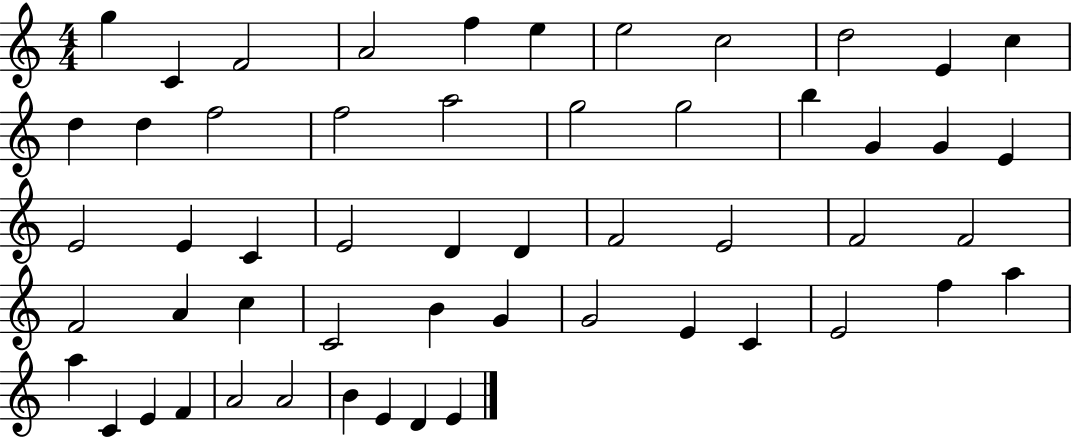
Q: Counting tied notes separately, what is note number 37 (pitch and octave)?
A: B4